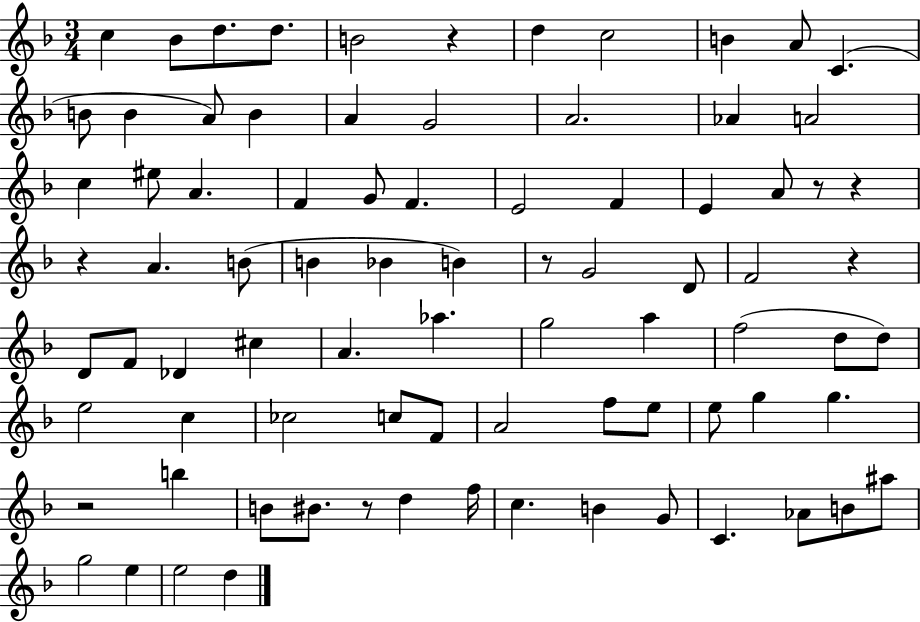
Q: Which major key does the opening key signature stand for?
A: F major